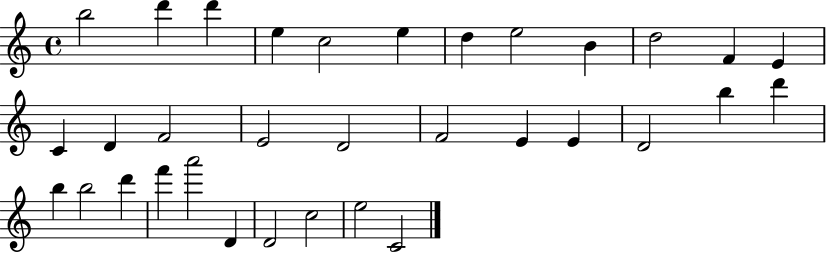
{
  \clef treble
  \time 4/4
  \defaultTimeSignature
  \key c \major
  b''2 d'''4 d'''4 | e''4 c''2 e''4 | d''4 e''2 b'4 | d''2 f'4 e'4 | \break c'4 d'4 f'2 | e'2 d'2 | f'2 e'4 e'4 | d'2 b''4 d'''4 | \break b''4 b''2 d'''4 | f'''4 a'''2 d'4 | d'2 c''2 | e''2 c'2 | \break \bar "|."
}